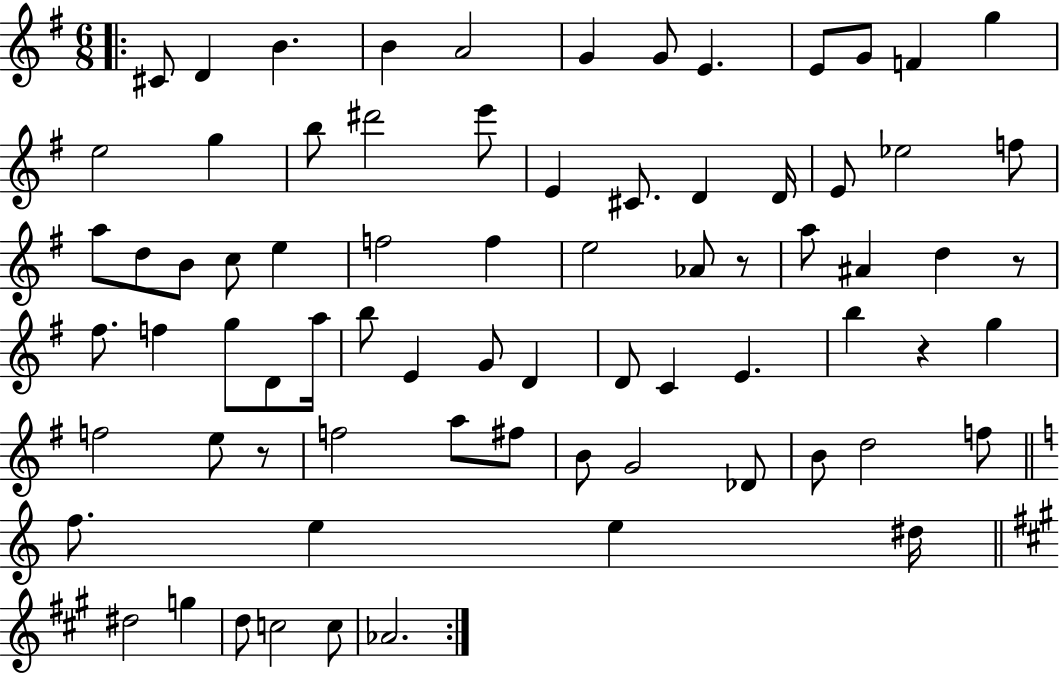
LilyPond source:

{
  \clef treble
  \numericTimeSignature
  \time 6/8
  \key g \major
  \repeat volta 2 { \bar ".|:" cis'8 d'4 b'4. | b'4 a'2 | g'4 g'8 e'4. | e'8 g'8 f'4 g''4 | \break e''2 g''4 | b''8 dis'''2 e'''8 | e'4 cis'8. d'4 d'16 | e'8 ees''2 f''8 | \break a''8 d''8 b'8 c''8 e''4 | f''2 f''4 | e''2 aes'8 r8 | a''8 ais'4 d''4 r8 | \break fis''8. f''4 g''8 d'8 a''16 | b''8 e'4 g'8 d'4 | d'8 c'4 e'4. | b''4 r4 g''4 | \break f''2 e''8 r8 | f''2 a''8 fis''8 | b'8 g'2 des'8 | b'8 d''2 f''8 | \break \bar "||" \break \key a \minor f''8. e''4 e''4 dis''16 | \bar "||" \break \key a \major dis''2 g''4 | d''8 c''2 c''8 | aes'2. | }
}